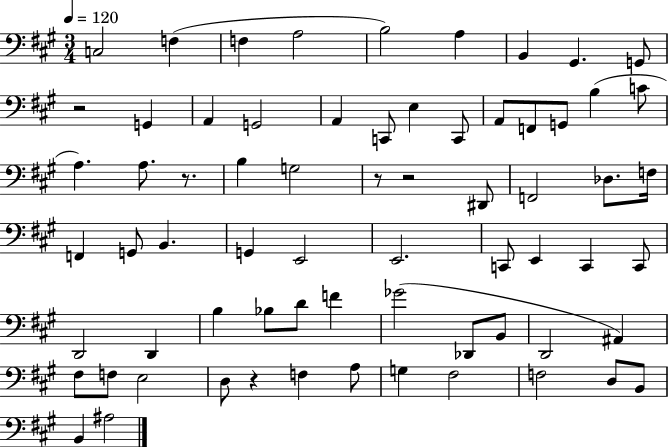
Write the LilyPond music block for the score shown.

{
  \clef bass
  \numericTimeSignature
  \time 3/4
  \key a \major
  \tempo 4 = 120
  c2 f4( | f4 a2 | b2) a4 | b,4 gis,4. g,8 | \break r2 g,4 | a,4 g,2 | a,4 c,8 e4 c,8 | a,8 f,8 g,8 b4( c'8 | \break a4.) a8. r8. | b4 g2 | r8 r2 dis,8 | f,2 des8. f16 | \break f,4 g,8 b,4. | g,4 e,2 | e,2. | c,8 e,4 c,4 c,8 | \break d,2 d,4 | b4 bes8 d'8 f'4 | ges'2( des,8 b,8 | d,2 ais,4) | \break fis8 f8 e2 | d8 r4 f4 a8 | g4 fis2 | f2 d8 b,8 | \break b,4 ais2 | \bar "|."
}